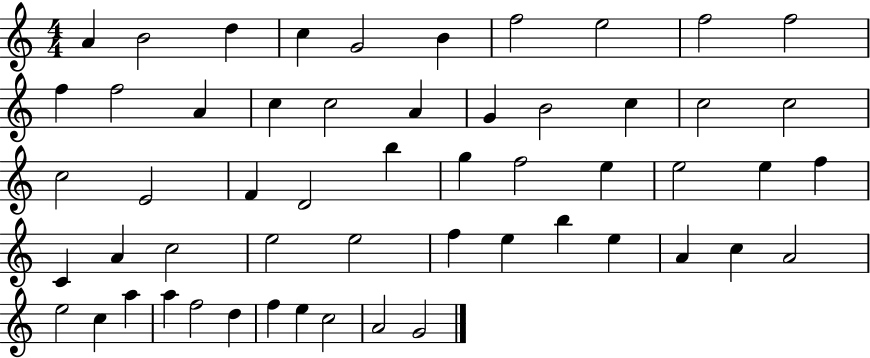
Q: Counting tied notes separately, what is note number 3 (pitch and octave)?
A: D5